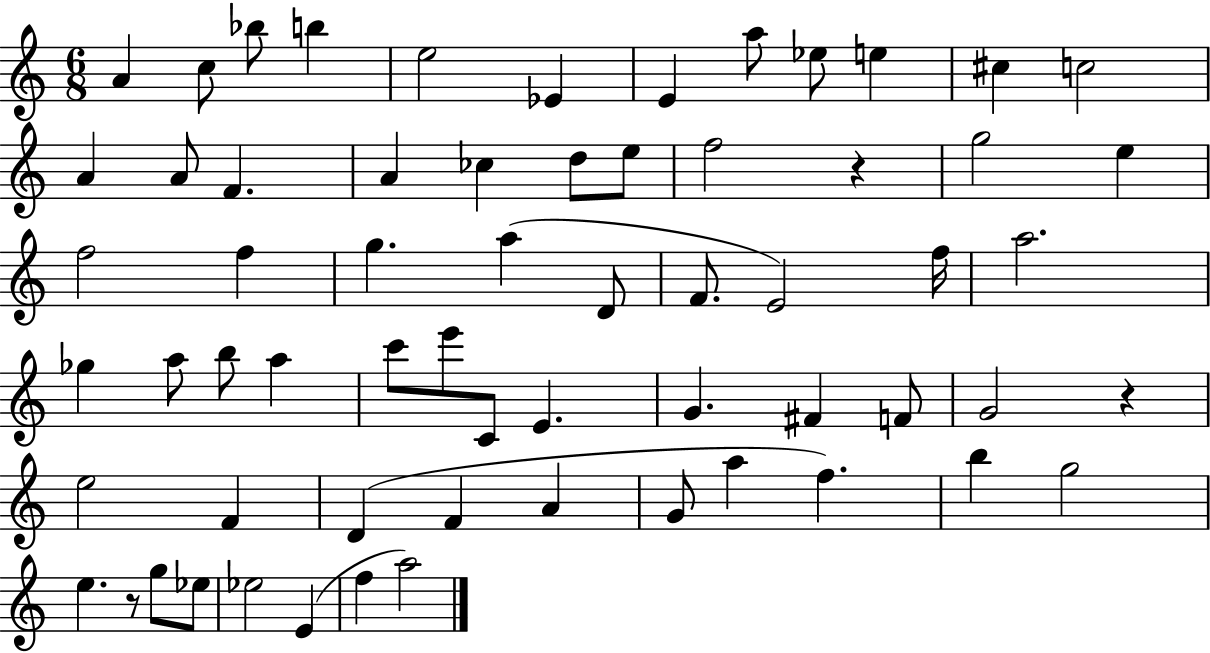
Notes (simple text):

A4/q C5/e Bb5/e B5/q E5/h Eb4/q E4/q A5/e Eb5/e E5/q C#5/q C5/h A4/q A4/e F4/q. A4/q Cb5/q D5/e E5/e F5/h R/q G5/h E5/q F5/h F5/q G5/q. A5/q D4/e F4/e. E4/h F5/s A5/h. Gb5/q A5/e B5/e A5/q C6/e E6/e C4/e E4/q. G4/q. F#4/q F4/e G4/h R/q E5/h F4/q D4/q F4/q A4/q G4/e A5/q F5/q. B5/q G5/h E5/q. R/e G5/e Eb5/e Eb5/h E4/q F5/q A5/h